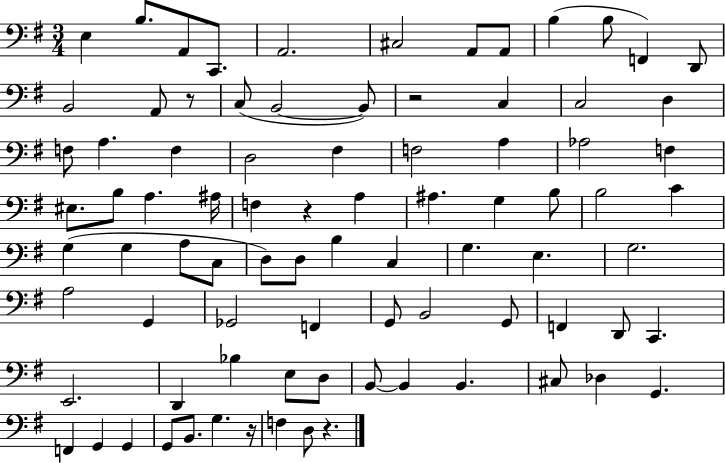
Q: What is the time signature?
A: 3/4